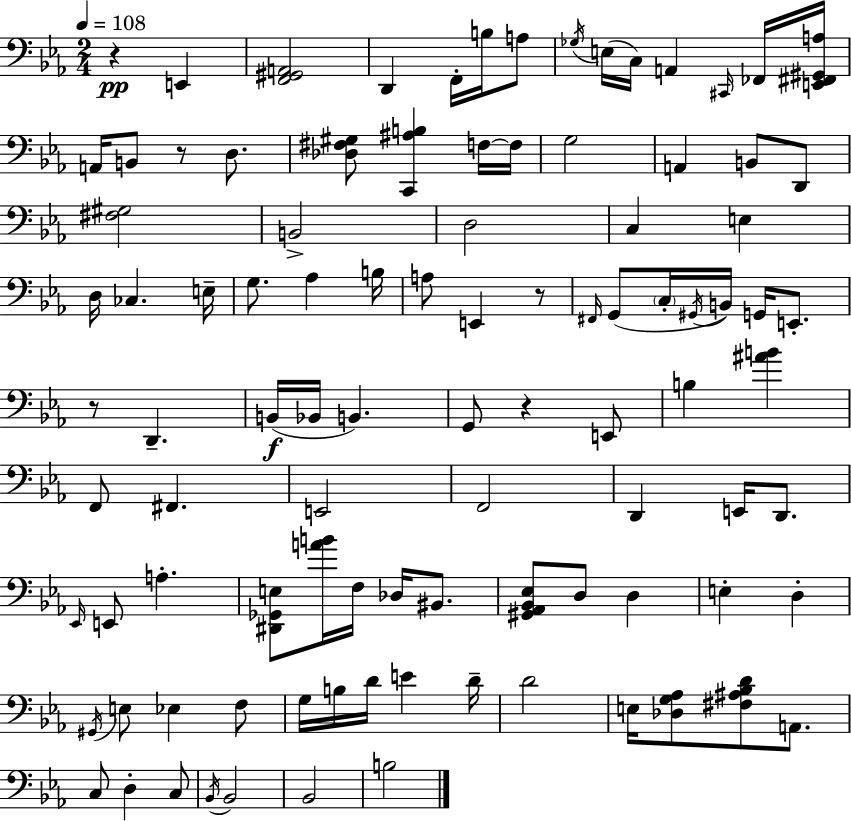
R/q E2/q [F2,G#2,A2]/h D2/q F2/s B3/s A3/e {Gb3/s} E3/s C3/s A2/q {C#2/s} Fb2/s [E2,F#2,G#2,A3]/s A2/s B2/e R/e D3/e. [Db3,F#3,G#3]/e [C2,A#3,B3]/q F3/s F3/s G3/h A2/q B2/e D2/e [F#3,G#3]/h B2/h D3/h C3/q E3/q D3/s Cb3/q. E3/s G3/e. Ab3/q B3/s A3/e E2/q R/e {F#2/s} G2/e C3/s {G#2/s} B2/s G2/s E2/e. R/e D2/q. B2/s Bb2/s B2/q. G2/e R/q E2/e B3/q [A#4,B4]/q F2/e F#2/q. E2/h F2/h D2/q E2/s D2/e. {Eb2/s} E2/e A3/q. [D#2,Gb2,E3]/e [A4,B4]/s F3/s Db3/s B#2/e. [G#2,Ab2,Bb2,Eb3]/e D3/e D3/q E3/q D3/q {G#2/s} E3/e Eb3/q F3/e G3/s B3/s D4/s E4/q D4/s D4/h E3/s [Db3,G3,Ab3]/e [F#3,A#3,Bb3,D4]/e A2/e. C3/e D3/q C3/e {Bb2/s} Bb2/h Bb2/h B3/h